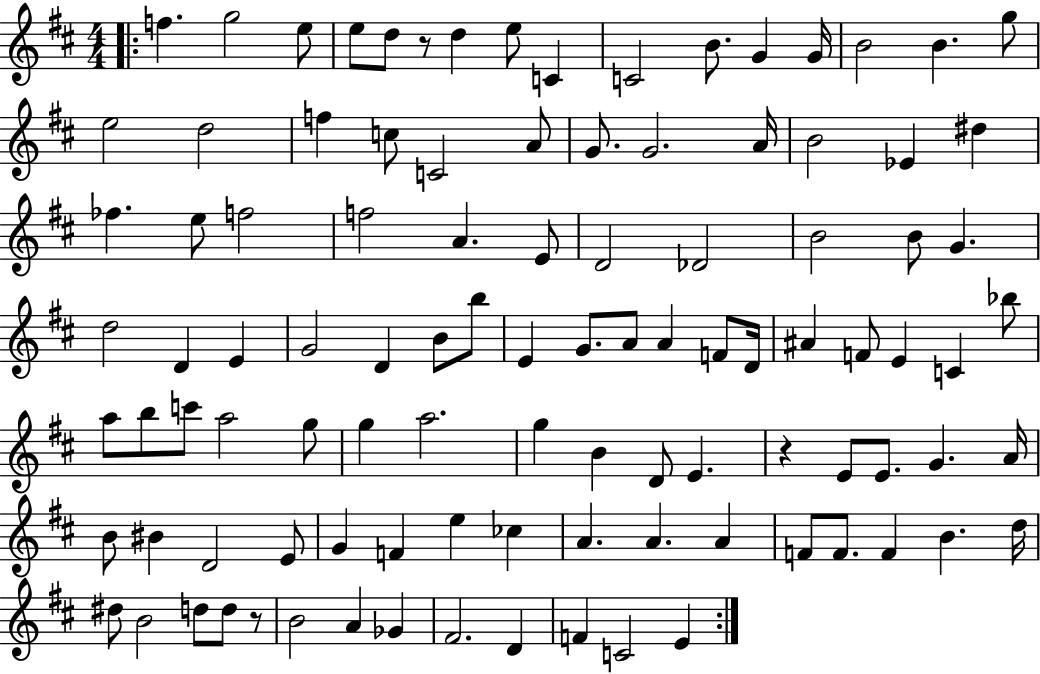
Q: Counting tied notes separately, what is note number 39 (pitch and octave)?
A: D5